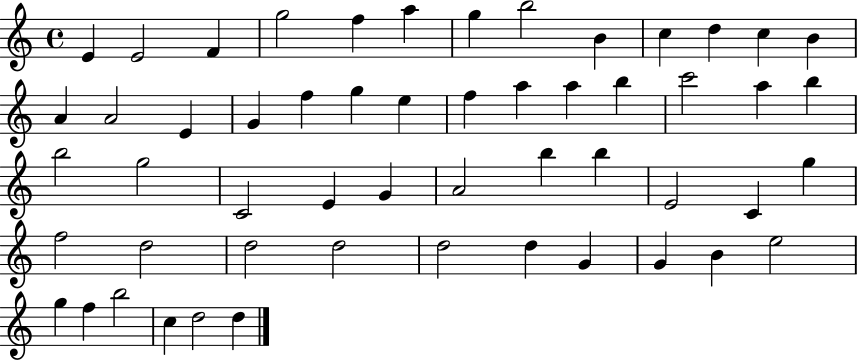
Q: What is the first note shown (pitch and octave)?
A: E4